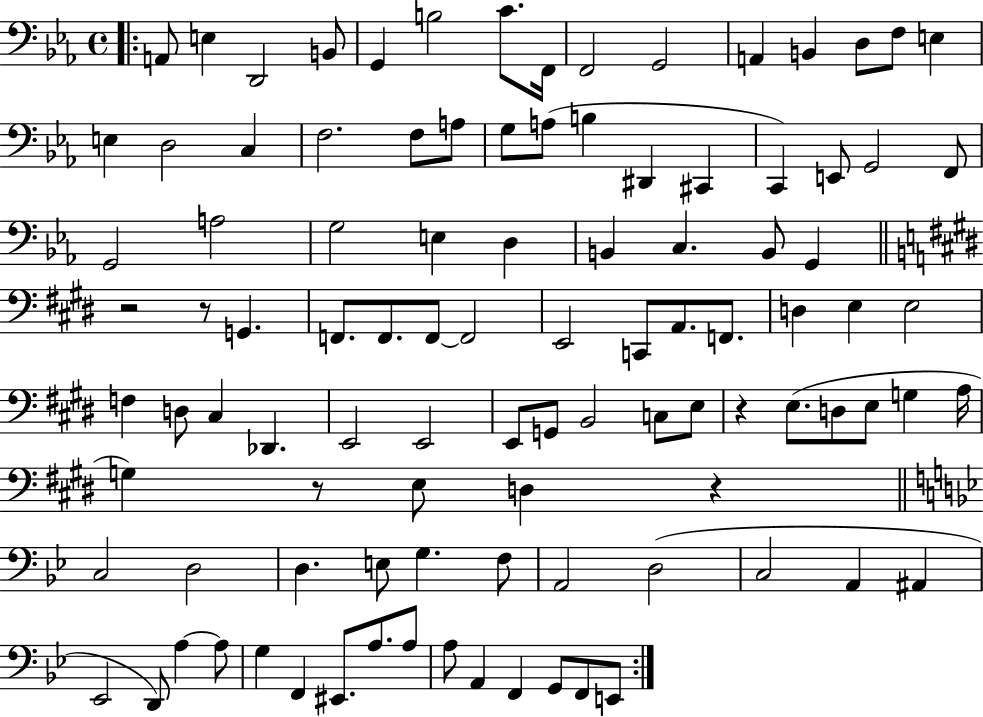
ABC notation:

X:1
T:
M:C
L:1/8
K:Eb clef=bass
|: =A,, =E,2 D,,4 =B,, | G,,2 =B,4 C3/2 F,,/2 | F,,4 G,,4 | =A,,2 =B,,2 D, F, =E,2 |
=E,2 D,4 C,2 | F,6 F, =A, | G, (=A, =B,2 ^D,,2 ^C,,2 | C,,2) =E,, G,,4 F,, |
G,,4 =A,4 | G,4 =E,2 D,2 | =B,,2 C,3 =B,, G,,2 ||
K:E clef=bass
z4 z =G,,3 | =F,,3/2 =F,,3/2 =F,,- =F,,4 | E,,4 =C,, A,,3/2 =F,,3/2 | =D,2 E,2 E,4 |
=F,2 =D, C,2 _D,,3 | E,,4 E,,4 | E,, =G,, B,,4 =C, E, | z2 (E,3/2 =D, E, =G,2 A,/2 |
=G,2) z E, =D,2 z2 ||
K:Gm clef=bass
C,4 D,4 | D,3 =E, G,3 F, | A,,4 (D,4 | C,4 A,,2 ^A,,2 |
E,,4 D,,) A,2- A, | G,2 F,,2 ^E,,3/2 A,3/2 A, | A, A,,2 F,,2 G,, F,, =E,, :|